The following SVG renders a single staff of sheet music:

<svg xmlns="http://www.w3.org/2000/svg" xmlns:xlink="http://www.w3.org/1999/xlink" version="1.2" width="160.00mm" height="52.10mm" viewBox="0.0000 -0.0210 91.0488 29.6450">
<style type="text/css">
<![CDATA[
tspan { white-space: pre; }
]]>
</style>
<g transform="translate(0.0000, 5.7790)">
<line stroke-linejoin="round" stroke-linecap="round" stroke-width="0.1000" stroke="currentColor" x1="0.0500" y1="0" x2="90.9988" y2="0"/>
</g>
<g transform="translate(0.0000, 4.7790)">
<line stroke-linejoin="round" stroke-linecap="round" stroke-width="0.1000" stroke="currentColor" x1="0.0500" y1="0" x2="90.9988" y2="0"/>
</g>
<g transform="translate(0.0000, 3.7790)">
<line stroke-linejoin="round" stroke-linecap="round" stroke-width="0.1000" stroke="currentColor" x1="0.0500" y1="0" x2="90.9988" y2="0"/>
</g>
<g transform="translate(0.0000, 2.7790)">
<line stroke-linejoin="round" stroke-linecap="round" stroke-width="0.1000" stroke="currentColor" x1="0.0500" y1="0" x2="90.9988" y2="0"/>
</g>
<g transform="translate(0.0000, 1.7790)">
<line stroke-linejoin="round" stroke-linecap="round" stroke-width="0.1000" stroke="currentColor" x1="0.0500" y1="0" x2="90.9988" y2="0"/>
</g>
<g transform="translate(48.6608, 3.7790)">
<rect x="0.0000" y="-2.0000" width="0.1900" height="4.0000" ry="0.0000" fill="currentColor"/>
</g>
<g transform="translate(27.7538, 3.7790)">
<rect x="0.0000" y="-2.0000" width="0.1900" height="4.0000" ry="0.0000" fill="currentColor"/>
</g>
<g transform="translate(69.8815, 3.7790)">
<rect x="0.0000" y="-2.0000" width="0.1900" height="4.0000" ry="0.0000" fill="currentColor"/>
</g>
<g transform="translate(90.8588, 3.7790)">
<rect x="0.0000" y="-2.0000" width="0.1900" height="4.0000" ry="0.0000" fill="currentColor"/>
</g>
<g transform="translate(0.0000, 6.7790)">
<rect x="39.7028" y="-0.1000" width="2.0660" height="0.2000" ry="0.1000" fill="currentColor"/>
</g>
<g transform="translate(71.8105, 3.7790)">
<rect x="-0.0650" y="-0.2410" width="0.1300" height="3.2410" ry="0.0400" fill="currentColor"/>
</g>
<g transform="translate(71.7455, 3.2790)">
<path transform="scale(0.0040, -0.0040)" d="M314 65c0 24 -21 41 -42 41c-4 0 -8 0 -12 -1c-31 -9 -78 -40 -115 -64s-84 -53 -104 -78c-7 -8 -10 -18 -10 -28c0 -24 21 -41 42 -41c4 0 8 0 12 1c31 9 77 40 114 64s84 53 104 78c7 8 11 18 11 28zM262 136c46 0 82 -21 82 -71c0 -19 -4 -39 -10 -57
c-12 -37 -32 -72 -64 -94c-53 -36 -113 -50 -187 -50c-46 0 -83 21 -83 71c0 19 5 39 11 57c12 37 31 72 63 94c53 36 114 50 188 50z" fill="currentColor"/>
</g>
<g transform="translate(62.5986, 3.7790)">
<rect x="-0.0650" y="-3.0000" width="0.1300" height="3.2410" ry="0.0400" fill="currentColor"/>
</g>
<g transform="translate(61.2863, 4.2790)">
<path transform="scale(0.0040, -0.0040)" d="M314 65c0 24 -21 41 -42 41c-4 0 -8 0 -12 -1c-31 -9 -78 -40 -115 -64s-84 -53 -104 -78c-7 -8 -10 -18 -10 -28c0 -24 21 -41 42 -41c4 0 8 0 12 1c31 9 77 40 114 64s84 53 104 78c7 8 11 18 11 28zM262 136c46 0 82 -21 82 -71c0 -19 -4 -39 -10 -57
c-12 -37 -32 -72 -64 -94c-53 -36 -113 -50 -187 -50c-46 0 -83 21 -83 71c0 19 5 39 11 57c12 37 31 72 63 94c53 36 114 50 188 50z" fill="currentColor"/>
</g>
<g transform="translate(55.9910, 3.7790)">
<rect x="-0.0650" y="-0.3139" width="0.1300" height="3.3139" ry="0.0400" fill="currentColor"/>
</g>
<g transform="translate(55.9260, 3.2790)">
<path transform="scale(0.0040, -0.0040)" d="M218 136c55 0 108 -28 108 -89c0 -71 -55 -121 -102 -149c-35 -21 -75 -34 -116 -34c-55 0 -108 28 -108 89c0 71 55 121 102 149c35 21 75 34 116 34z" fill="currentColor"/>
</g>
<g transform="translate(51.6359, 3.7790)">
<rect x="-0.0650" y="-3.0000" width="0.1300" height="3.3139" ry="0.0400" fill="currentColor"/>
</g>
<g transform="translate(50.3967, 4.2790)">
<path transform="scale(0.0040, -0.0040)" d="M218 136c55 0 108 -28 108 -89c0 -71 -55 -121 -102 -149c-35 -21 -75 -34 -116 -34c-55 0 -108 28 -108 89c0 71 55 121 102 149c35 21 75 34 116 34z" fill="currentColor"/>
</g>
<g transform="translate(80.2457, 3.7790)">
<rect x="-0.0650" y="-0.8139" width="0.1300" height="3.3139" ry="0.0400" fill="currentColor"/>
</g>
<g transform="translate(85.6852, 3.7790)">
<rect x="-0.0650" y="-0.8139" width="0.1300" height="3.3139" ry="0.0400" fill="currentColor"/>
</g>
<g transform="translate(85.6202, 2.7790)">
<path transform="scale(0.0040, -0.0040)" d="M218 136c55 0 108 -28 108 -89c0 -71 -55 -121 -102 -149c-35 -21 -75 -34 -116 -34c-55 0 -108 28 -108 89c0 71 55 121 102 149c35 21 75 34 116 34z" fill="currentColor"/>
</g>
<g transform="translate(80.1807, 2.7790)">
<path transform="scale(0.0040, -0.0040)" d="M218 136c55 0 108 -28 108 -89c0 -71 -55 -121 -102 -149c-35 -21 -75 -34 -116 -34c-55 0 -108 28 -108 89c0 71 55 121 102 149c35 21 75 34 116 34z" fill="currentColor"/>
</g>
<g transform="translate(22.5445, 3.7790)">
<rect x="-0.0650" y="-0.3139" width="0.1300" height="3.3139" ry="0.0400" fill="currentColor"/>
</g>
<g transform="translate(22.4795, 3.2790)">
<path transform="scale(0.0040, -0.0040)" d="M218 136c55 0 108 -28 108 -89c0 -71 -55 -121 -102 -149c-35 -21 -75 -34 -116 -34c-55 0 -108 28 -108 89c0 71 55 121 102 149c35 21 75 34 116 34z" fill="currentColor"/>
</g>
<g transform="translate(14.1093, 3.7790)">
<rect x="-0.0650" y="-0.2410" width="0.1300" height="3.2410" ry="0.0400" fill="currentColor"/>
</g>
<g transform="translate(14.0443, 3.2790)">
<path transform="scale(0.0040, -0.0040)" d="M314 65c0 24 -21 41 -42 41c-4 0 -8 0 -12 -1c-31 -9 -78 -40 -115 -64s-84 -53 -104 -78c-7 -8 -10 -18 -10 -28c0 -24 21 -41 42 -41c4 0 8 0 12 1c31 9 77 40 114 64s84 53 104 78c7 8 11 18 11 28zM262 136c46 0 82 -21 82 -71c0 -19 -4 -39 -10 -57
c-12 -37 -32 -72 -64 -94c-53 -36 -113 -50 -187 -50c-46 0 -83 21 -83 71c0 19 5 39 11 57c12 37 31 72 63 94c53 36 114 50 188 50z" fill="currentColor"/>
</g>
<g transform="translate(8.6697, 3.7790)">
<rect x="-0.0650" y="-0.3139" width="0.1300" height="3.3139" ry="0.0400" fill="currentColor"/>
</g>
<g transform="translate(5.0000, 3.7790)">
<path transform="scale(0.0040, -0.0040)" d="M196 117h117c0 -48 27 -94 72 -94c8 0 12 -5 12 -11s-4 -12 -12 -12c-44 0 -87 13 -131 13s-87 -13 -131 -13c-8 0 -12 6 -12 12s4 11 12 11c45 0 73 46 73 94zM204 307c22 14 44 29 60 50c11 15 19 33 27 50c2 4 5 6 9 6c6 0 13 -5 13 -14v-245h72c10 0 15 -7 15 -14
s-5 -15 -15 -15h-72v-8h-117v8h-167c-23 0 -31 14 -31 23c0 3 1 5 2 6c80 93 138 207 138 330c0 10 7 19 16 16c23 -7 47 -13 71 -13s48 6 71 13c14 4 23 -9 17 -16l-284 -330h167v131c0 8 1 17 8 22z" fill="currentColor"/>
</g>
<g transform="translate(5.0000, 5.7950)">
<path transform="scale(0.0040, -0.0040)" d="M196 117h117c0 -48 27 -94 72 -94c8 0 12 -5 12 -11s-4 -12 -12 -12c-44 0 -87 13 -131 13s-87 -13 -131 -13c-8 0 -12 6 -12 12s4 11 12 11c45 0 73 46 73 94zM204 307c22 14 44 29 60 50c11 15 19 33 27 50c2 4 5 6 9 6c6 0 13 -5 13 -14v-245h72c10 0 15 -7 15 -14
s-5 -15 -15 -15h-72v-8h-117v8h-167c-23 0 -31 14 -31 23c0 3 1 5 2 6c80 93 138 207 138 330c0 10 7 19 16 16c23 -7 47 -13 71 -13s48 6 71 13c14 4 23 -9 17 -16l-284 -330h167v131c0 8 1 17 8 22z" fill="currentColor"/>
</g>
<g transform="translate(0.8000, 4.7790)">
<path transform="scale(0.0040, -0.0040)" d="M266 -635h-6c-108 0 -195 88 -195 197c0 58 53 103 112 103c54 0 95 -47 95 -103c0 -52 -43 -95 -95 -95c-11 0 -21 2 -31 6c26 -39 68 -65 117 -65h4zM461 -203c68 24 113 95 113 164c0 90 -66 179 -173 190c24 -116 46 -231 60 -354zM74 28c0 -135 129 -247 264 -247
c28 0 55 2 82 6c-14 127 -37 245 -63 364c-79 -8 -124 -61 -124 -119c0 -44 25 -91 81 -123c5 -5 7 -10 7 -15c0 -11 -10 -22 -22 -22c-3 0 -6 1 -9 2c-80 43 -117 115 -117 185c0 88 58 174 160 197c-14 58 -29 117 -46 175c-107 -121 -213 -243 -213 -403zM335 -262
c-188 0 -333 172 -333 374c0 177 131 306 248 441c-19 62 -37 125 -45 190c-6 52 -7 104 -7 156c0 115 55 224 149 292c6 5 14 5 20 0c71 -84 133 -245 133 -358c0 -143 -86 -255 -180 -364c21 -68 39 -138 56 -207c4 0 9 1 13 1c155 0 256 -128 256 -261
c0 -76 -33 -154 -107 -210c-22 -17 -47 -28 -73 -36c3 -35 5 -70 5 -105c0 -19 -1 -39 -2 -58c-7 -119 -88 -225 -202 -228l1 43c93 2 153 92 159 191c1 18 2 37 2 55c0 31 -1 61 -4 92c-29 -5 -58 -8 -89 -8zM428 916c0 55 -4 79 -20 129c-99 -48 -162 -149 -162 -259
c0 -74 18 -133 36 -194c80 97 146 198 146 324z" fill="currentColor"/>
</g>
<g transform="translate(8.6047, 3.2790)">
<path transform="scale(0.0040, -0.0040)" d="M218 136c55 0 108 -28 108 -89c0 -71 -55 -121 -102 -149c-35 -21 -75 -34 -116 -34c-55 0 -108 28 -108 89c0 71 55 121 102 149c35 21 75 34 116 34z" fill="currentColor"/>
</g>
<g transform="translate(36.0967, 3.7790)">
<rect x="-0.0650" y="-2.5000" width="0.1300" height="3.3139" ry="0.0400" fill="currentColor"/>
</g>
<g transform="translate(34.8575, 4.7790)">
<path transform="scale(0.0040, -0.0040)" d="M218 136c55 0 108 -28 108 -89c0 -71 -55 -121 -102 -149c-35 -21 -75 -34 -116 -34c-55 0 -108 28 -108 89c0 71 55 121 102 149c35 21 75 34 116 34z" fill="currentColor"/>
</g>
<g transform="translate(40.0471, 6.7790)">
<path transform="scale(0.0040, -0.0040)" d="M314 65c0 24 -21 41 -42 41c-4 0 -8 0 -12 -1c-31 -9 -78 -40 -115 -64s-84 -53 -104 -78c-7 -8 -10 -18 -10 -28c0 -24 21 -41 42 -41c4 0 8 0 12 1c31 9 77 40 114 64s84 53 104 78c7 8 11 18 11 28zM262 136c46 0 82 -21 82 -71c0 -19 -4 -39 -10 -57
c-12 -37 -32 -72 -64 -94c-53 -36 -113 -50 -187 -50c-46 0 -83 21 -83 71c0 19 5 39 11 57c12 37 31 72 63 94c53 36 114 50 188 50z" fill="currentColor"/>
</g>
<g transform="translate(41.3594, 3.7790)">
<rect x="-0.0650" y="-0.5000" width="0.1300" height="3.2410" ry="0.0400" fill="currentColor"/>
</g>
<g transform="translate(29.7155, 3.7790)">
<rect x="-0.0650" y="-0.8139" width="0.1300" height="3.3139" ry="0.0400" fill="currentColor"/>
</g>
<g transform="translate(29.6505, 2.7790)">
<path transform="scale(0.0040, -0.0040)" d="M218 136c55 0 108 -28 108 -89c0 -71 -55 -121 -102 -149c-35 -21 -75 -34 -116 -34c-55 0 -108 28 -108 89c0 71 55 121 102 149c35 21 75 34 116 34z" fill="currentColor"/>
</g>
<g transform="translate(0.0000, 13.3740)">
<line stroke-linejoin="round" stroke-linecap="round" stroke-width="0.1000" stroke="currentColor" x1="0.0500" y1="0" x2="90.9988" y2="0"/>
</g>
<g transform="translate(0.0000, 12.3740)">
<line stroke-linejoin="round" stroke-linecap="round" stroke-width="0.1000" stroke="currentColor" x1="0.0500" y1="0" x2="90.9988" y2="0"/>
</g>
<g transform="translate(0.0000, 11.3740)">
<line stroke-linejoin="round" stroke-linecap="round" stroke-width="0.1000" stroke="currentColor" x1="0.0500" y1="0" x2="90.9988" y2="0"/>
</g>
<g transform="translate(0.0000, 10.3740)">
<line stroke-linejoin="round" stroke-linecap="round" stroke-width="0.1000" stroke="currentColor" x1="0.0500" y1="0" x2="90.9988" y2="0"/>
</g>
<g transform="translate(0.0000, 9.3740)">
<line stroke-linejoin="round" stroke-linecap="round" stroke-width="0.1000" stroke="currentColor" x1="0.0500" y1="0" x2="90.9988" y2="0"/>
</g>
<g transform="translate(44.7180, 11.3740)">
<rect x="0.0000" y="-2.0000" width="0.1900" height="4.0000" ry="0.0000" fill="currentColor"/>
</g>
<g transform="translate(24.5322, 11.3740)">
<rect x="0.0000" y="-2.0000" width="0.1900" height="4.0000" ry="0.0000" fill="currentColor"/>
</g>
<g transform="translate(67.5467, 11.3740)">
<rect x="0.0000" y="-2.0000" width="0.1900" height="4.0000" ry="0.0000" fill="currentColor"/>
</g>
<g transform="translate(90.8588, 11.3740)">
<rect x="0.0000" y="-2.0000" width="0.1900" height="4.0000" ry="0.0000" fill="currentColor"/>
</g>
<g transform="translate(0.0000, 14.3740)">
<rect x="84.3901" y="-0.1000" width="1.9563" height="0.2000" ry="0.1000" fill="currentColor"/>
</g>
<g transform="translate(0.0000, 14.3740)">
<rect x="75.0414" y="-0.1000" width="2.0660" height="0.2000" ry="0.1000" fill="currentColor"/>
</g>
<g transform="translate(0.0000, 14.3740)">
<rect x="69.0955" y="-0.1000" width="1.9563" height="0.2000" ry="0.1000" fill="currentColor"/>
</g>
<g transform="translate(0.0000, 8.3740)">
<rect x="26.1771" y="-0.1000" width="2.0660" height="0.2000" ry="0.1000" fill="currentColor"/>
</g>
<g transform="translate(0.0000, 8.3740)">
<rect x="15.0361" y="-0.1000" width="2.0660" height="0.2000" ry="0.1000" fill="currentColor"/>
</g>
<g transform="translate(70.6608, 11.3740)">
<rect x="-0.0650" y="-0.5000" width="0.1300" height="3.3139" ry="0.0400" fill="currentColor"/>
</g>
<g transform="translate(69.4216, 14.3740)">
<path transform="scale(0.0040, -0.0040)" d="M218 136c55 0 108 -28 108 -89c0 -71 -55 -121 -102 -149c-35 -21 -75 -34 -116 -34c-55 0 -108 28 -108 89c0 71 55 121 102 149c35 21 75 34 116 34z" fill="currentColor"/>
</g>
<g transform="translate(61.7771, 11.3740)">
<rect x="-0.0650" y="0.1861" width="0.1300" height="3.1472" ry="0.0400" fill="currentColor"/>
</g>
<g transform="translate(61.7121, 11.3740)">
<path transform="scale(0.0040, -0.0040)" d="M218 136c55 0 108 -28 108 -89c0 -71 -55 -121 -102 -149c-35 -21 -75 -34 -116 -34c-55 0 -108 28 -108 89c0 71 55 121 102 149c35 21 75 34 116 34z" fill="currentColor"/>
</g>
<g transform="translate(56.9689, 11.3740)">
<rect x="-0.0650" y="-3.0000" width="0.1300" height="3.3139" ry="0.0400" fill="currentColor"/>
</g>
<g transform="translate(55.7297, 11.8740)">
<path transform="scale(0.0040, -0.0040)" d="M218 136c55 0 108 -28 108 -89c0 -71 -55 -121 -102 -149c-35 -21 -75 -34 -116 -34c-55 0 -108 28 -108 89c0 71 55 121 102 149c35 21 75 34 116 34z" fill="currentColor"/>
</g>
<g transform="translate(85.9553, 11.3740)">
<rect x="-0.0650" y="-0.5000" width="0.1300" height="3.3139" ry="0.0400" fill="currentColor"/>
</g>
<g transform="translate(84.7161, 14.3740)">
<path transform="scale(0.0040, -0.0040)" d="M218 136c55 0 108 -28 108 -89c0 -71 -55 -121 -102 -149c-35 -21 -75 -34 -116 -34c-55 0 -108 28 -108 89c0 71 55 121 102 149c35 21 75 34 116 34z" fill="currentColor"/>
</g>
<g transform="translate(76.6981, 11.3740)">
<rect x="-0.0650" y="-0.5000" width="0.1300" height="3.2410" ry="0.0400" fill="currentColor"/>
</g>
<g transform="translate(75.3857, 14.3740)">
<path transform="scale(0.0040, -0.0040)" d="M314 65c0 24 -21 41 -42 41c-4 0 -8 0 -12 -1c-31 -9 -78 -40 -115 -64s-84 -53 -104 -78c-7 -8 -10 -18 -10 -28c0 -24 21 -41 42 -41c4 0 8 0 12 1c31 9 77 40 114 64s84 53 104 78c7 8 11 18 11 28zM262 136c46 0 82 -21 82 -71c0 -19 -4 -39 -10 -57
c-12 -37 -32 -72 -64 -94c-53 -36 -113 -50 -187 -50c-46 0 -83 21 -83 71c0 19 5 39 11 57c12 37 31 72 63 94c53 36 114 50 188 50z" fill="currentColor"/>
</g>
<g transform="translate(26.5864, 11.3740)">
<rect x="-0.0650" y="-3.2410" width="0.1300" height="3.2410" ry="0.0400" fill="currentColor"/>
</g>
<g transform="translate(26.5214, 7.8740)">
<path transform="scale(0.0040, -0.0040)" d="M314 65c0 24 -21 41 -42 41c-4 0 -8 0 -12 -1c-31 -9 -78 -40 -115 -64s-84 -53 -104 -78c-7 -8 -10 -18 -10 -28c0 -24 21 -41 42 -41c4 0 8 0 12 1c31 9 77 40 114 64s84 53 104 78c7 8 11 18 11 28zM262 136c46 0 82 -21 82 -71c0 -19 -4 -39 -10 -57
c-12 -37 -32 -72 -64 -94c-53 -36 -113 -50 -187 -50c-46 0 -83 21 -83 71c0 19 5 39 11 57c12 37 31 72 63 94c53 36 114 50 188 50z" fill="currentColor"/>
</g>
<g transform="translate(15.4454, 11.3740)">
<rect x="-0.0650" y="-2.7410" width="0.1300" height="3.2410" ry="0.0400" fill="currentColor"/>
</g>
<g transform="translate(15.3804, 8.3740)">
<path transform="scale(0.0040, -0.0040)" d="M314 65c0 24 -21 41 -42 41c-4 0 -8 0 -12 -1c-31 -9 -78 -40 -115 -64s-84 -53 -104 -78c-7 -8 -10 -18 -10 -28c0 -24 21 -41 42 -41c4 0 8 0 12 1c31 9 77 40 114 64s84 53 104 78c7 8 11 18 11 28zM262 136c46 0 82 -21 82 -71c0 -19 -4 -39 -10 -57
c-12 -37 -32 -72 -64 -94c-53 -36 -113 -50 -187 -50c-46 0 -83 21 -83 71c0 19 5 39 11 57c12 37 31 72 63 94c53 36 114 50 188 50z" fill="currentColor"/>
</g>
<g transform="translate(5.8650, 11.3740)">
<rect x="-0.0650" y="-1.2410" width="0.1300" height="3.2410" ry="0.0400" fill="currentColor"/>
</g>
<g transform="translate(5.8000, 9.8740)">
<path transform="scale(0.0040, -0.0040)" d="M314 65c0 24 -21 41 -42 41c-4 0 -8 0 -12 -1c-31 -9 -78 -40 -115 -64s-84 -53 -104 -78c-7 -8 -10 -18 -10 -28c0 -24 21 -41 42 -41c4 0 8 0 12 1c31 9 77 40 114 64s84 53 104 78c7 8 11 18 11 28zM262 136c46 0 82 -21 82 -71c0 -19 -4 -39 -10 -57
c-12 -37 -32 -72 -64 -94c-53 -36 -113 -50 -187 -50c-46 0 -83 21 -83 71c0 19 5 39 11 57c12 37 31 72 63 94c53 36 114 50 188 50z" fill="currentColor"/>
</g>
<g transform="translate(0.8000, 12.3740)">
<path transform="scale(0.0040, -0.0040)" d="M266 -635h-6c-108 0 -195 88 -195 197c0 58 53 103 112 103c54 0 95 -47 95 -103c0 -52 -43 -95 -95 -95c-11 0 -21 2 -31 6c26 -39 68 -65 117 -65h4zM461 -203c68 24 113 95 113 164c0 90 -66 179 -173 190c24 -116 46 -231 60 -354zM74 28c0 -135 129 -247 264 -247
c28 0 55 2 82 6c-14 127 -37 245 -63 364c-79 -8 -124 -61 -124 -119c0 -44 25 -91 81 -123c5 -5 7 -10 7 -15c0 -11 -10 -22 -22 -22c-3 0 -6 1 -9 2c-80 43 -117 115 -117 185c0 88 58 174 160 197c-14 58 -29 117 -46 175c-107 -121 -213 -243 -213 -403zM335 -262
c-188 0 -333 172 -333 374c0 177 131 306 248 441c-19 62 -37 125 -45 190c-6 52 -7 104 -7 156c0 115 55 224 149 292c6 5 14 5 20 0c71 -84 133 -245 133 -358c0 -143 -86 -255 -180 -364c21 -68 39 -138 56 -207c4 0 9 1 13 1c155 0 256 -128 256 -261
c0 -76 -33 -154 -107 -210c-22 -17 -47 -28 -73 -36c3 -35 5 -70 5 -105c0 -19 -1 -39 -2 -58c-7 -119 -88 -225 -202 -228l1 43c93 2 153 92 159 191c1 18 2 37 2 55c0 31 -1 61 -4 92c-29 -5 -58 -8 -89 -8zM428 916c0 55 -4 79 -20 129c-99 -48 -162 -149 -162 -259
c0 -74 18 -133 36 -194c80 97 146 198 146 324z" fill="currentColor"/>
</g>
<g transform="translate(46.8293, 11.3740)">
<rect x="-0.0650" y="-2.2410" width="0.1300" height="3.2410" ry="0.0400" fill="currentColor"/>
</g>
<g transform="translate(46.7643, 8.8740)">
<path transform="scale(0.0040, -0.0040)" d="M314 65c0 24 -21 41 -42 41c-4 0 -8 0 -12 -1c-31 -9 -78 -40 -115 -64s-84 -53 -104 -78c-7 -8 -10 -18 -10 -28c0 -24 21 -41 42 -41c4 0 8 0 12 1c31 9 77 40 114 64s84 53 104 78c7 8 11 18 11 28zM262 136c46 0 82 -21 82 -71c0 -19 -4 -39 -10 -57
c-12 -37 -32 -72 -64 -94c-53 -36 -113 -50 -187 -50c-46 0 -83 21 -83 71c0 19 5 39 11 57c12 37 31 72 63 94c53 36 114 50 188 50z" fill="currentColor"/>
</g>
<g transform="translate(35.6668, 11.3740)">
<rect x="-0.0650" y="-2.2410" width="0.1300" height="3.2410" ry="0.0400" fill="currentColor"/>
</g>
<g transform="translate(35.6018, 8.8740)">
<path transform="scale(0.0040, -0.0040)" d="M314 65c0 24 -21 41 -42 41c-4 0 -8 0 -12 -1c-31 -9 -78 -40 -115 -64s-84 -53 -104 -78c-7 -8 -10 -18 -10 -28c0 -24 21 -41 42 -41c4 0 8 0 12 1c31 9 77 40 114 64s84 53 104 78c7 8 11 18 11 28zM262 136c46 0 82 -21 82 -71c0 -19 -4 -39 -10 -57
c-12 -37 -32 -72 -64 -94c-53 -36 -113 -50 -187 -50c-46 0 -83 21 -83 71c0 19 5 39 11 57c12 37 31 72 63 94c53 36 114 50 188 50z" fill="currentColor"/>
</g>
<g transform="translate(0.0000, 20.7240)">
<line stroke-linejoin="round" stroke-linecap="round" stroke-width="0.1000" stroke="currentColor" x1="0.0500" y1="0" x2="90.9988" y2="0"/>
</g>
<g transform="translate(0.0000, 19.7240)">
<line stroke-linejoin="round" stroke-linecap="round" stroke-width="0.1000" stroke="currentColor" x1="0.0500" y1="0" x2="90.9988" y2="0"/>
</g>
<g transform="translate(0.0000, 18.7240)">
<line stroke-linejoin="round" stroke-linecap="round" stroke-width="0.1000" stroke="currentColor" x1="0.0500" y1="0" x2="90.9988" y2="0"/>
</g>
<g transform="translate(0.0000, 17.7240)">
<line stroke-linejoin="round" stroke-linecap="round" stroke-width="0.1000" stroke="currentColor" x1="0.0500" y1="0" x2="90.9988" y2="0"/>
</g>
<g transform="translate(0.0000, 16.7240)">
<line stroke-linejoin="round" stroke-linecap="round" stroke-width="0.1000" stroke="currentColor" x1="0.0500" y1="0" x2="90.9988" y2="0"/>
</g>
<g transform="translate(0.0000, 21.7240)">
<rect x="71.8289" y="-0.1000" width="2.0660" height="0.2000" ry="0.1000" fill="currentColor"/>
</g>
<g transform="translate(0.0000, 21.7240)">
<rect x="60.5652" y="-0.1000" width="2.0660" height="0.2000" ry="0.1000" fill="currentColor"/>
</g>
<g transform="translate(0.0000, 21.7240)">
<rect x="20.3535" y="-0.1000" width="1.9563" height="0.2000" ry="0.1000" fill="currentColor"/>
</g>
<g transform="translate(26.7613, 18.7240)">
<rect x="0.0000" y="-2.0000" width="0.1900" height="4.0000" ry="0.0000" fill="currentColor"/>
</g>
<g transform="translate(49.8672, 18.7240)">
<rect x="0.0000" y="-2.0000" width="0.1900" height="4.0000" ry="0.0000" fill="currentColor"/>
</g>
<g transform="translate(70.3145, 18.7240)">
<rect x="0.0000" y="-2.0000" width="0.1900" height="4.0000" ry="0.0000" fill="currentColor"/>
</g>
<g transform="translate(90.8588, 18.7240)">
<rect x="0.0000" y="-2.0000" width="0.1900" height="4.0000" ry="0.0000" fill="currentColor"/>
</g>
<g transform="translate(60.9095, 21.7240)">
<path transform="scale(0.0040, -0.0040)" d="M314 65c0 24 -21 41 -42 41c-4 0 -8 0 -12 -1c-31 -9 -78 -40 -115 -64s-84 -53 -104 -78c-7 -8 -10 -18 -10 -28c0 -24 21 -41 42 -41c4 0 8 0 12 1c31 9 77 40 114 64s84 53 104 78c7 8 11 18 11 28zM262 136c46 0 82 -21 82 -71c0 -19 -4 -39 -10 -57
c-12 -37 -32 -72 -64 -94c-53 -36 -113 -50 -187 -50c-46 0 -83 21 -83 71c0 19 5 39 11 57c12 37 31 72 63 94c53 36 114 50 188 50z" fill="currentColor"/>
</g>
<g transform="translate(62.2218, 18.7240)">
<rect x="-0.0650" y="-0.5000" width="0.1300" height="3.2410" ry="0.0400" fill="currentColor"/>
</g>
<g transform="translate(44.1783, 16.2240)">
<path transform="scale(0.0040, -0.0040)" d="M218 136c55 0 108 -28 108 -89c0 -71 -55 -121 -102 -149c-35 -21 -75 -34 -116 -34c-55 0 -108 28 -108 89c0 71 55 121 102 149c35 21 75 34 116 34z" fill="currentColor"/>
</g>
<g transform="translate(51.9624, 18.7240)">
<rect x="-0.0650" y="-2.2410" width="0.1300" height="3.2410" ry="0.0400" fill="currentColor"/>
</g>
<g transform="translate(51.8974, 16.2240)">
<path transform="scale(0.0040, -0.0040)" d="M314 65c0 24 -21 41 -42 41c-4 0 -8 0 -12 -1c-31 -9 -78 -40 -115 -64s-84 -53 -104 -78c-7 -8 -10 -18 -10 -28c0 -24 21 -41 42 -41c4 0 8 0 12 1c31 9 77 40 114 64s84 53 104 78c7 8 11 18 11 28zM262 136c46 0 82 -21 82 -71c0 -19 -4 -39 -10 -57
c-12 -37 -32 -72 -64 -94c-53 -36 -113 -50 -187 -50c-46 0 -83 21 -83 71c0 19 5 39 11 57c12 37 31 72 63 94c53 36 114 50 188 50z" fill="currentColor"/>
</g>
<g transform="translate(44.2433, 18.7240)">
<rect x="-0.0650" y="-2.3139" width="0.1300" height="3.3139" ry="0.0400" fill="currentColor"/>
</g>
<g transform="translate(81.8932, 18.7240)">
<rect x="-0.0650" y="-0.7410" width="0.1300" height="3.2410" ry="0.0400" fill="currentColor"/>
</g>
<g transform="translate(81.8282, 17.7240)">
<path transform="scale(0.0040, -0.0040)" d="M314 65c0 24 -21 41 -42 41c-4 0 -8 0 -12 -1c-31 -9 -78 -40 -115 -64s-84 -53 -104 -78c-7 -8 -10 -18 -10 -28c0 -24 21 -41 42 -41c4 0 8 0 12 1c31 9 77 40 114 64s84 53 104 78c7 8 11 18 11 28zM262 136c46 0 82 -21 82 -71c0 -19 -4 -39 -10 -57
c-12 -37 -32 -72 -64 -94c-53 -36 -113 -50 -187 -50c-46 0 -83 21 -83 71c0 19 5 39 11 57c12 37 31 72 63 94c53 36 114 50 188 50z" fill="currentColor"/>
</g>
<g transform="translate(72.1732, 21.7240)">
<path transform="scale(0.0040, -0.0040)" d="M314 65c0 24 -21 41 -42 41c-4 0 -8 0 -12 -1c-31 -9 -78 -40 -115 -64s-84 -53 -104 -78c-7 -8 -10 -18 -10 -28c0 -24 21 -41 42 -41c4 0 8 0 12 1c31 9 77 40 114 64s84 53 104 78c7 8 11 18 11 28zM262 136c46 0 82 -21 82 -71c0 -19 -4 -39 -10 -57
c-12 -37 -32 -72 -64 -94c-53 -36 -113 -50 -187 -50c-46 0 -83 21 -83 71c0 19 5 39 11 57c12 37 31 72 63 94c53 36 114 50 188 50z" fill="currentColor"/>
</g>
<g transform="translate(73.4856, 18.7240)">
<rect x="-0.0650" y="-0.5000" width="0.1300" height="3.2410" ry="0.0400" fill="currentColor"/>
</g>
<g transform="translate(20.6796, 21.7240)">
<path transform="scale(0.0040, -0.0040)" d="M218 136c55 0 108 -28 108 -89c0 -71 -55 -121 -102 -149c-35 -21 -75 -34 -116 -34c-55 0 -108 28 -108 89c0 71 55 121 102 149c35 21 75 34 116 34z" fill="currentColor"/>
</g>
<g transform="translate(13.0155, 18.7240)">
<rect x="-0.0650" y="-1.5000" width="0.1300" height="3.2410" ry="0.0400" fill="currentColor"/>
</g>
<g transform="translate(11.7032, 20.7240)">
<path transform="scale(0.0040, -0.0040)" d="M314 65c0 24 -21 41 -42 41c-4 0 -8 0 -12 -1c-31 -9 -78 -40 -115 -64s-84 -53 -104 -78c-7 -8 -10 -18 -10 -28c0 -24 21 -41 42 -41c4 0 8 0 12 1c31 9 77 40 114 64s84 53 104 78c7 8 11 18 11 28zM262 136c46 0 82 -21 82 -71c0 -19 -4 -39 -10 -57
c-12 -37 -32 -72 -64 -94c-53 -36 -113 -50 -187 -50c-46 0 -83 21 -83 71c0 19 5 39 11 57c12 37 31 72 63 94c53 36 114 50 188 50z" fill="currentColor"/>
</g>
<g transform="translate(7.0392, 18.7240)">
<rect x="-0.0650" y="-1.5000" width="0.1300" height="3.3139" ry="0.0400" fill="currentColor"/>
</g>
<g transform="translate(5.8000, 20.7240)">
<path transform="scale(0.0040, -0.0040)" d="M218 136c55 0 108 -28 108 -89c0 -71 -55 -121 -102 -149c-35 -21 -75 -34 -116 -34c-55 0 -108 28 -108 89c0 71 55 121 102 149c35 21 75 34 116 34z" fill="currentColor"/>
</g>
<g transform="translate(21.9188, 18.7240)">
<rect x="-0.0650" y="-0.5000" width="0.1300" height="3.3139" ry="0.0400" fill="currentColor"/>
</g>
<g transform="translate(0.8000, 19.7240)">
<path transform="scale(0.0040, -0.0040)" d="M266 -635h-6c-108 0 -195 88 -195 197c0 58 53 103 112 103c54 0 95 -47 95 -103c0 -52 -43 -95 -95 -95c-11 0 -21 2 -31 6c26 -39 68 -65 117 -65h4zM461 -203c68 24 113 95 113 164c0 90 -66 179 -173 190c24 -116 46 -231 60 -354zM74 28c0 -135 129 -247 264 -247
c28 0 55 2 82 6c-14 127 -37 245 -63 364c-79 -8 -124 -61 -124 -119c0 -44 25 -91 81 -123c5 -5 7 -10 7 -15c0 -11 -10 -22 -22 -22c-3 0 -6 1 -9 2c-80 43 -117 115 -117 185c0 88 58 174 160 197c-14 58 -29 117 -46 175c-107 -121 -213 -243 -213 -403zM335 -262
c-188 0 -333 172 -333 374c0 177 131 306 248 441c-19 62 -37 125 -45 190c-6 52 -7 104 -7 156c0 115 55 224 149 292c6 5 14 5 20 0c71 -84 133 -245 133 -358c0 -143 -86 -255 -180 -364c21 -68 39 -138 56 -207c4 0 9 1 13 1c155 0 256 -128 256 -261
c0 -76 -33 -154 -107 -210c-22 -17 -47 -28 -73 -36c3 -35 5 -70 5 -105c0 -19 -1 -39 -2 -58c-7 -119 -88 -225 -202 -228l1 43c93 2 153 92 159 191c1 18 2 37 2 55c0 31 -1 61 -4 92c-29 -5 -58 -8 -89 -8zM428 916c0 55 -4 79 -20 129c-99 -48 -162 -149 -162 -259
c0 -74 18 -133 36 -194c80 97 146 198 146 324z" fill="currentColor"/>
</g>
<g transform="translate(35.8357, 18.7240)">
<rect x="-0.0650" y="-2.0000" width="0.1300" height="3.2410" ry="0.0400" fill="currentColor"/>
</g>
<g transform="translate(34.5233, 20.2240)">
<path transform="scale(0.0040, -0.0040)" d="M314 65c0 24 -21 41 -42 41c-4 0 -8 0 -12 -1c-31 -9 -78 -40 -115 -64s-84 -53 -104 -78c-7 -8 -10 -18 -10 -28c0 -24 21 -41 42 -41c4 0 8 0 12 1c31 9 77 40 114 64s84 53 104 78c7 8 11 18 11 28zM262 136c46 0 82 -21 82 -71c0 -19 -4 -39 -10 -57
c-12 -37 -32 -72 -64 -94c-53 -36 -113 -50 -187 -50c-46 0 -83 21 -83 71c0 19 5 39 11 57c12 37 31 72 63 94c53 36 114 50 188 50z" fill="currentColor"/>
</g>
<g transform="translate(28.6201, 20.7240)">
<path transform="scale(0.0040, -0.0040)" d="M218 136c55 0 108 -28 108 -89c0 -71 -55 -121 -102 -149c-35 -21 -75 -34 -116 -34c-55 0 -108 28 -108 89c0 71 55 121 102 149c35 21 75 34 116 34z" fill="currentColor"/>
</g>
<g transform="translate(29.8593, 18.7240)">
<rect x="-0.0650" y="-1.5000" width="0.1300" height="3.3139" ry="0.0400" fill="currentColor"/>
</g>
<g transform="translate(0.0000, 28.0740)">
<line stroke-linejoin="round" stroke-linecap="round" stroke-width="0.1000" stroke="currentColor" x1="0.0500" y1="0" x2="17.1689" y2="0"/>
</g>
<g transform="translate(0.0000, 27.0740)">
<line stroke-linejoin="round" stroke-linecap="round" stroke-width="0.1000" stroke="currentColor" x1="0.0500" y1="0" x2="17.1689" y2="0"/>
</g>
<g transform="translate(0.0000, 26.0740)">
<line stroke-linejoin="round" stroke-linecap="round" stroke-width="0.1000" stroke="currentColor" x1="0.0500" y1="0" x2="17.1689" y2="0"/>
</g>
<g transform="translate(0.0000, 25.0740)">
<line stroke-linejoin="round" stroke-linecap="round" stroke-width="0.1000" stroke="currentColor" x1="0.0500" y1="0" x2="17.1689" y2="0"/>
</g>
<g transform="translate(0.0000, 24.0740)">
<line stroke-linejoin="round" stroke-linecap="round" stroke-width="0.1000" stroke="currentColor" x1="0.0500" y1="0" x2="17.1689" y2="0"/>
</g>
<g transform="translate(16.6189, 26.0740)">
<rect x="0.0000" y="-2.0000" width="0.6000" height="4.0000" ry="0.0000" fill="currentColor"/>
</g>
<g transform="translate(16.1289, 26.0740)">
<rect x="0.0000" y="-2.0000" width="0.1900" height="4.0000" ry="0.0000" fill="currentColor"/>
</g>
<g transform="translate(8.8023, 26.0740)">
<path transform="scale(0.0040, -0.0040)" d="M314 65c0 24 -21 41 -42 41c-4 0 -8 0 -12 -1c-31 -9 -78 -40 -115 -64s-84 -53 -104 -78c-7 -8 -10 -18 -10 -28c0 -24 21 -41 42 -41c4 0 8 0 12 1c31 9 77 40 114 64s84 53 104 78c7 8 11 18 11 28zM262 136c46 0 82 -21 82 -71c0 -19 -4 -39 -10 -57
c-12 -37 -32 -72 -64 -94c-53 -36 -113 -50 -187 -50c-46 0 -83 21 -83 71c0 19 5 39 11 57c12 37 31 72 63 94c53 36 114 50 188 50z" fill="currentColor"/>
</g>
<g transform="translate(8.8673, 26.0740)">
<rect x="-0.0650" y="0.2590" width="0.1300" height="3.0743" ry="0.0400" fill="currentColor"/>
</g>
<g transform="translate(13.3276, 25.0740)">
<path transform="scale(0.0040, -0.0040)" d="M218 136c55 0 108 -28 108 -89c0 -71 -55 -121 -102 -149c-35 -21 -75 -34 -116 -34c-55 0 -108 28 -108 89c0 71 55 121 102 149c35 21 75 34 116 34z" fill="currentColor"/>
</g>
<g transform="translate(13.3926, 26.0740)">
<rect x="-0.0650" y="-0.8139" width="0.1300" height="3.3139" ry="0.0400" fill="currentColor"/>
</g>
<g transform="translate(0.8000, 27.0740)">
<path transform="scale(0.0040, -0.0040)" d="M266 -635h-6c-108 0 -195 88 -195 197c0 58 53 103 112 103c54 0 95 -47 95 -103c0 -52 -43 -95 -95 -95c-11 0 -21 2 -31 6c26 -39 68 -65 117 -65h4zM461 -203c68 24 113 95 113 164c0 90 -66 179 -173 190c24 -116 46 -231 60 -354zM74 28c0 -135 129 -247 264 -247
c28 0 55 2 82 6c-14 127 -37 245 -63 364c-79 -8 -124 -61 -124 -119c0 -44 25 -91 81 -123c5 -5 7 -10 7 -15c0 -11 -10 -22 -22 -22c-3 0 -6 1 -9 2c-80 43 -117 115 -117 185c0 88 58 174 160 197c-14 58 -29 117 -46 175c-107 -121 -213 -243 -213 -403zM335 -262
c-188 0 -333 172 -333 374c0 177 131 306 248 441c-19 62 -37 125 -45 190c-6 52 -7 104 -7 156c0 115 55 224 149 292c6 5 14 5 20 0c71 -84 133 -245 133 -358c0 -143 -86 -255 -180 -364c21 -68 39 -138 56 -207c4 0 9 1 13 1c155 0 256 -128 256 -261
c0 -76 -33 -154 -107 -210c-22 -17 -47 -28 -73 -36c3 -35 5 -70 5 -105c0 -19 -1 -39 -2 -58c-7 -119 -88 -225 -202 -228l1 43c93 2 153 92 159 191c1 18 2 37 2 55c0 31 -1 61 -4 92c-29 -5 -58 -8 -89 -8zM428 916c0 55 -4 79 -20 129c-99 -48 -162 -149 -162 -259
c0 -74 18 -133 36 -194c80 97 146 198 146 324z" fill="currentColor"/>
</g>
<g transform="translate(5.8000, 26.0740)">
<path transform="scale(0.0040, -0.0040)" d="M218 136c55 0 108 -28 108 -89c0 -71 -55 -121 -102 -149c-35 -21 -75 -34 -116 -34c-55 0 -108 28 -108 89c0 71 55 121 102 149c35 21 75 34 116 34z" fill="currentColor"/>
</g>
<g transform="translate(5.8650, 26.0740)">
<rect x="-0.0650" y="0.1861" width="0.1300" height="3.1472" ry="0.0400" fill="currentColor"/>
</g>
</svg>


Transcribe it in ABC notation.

X:1
T:
M:4/4
L:1/8
K:C
c2 c4 c2 | d2 G2 C4 | A2 c2 A4 | c4 d2 d2 |
e4 a4 | b4 g4 | g4 A2 B2 | C2 C4 C2 |
E2 E4 C2 | E2 F4 g2 | g4 C4 | C4 d4 |
B2 B4 d2 |]